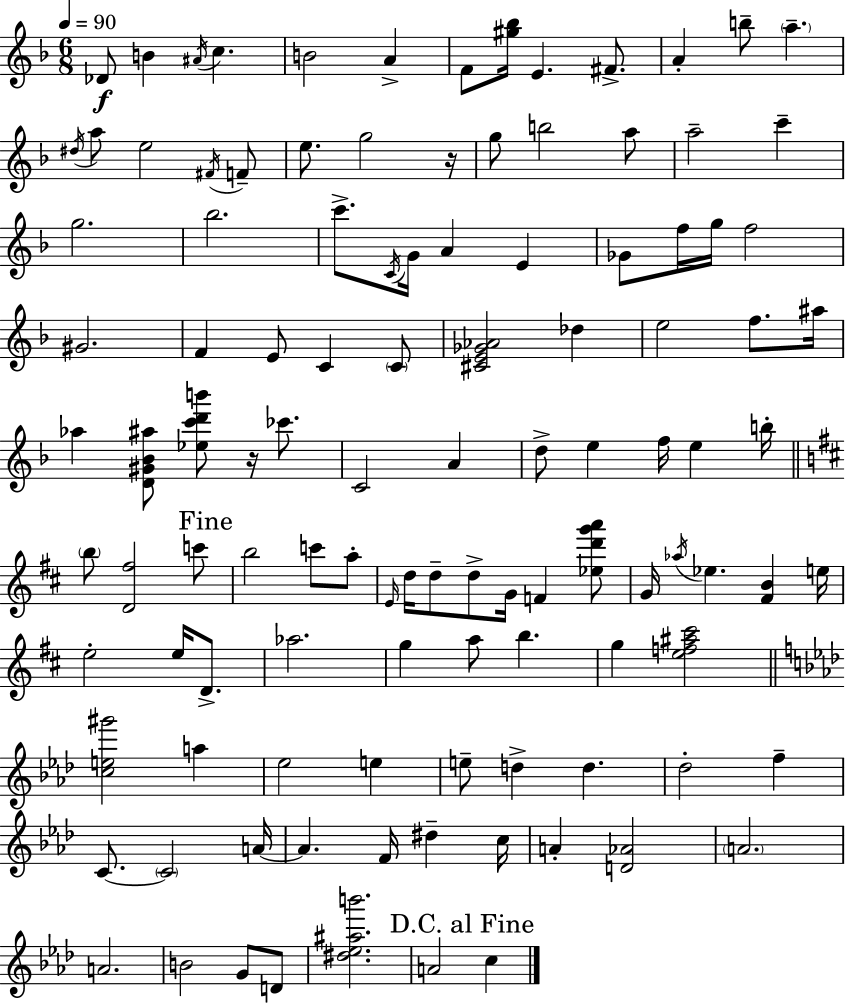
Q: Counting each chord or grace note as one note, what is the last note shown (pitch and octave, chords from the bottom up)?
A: C5